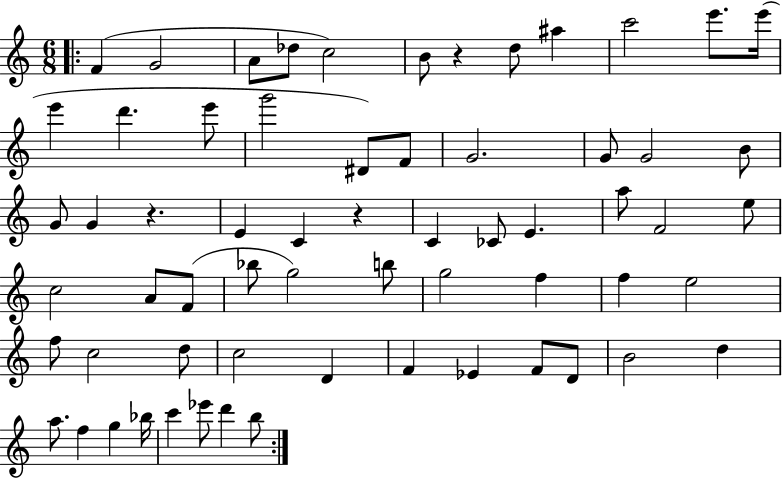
F4/q G4/h A4/e Db5/e C5/h B4/e R/q D5/e A#5/q C6/h E6/e. E6/s E6/q D6/q. E6/e G6/h D#4/e F4/e G4/h. G4/e G4/h B4/e G4/e G4/q R/q. E4/q C4/q R/q C4/q Cb4/e E4/q. A5/e F4/h E5/e C5/h A4/e F4/e Bb5/e G5/h B5/e G5/h F5/q F5/q E5/h F5/e C5/h D5/e C5/h D4/q F4/q Eb4/q F4/e D4/e B4/h D5/q A5/e. F5/q G5/q Bb5/s C6/q Eb6/e D6/q B5/e